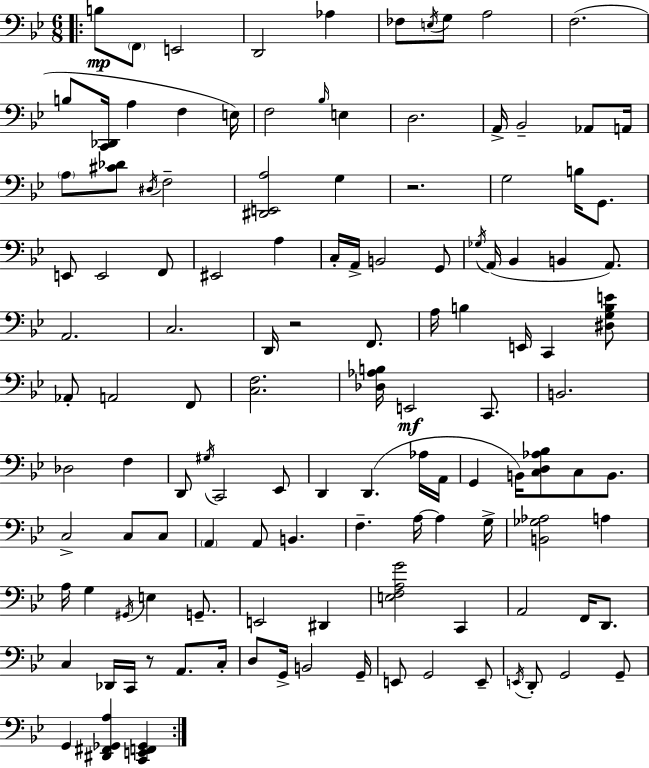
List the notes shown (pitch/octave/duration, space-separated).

B3/e F2/e E2/h D2/h Ab3/q Fb3/e {E3/s} G3/e A3/h F3/h. B3/e [C2,Db2]/s A3/q F3/q E3/s F3/h {Bb3/s} E3/q D3/h. A2/s Bb2/h Ab2/e A2/s A3/e [C#4,Db4]/e {D#3/s} F3/h [D#2,E2,A3]/h G3/q R/h. G3/h B3/s G2/e. E2/e E2/h F2/e E#2/h A3/q C3/s A2/s B2/h G2/e {Gb3/s} A2/s Bb2/q B2/q A2/e. A2/h. C3/h. D2/s R/h F2/e. A3/s B3/q E2/s C2/q [D#3,G3,B3,E4]/e Ab2/e A2/h F2/e [C3,F3]/h. [Db3,Ab3,B3]/s E2/h C2/e. B2/h. Db3/h F3/q D2/e {G#3/s} C2/h Eb2/e D2/q D2/q. Ab3/s A2/s G2/q B2/s [C3,D3,Ab3,Bb3]/e C3/e B2/e. C3/h C3/e C3/e A2/q A2/e B2/q. F3/q. A3/s A3/q G3/s [B2,Gb3,Ab3]/h A3/q A3/s G3/q {G#2/s} E3/q G2/e. E2/h D#2/q [E3,F3,A3,G4]/h C2/q A2/h F2/s D2/e. C3/q Db2/s C2/s R/e A2/e. C3/s D3/e G2/s B2/h G2/s E2/e G2/h E2/e {E2/s} D2/e G2/h G2/e G2/q [D#2,F#2,Gb2,A3]/q [C2,E2,F2,Gb2]/q